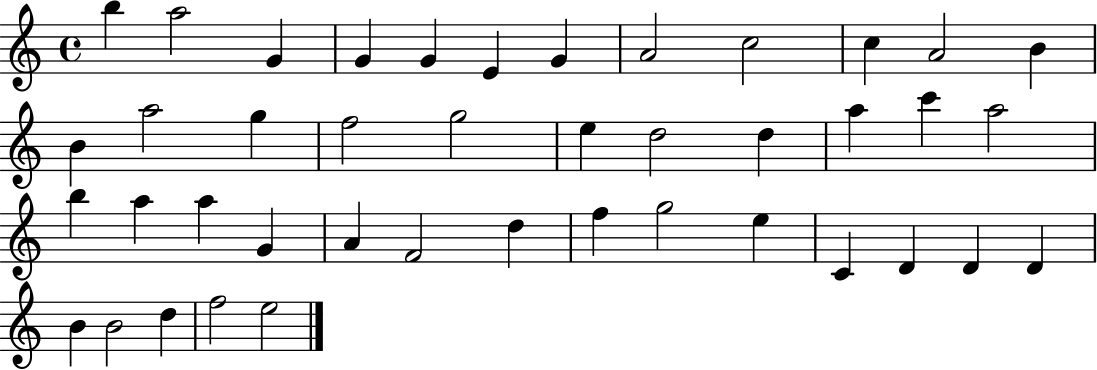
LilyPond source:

{
  \clef treble
  \time 4/4
  \defaultTimeSignature
  \key c \major
  b''4 a''2 g'4 | g'4 g'4 e'4 g'4 | a'2 c''2 | c''4 a'2 b'4 | \break b'4 a''2 g''4 | f''2 g''2 | e''4 d''2 d''4 | a''4 c'''4 a''2 | \break b''4 a''4 a''4 g'4 | a'4 f'2 d''4 | f''4 g''2 e''4 | c'4 d'4 d'4 d'4 | \break b'4 b'2 d''4 | f''2 e''2 | \bar "|."
}